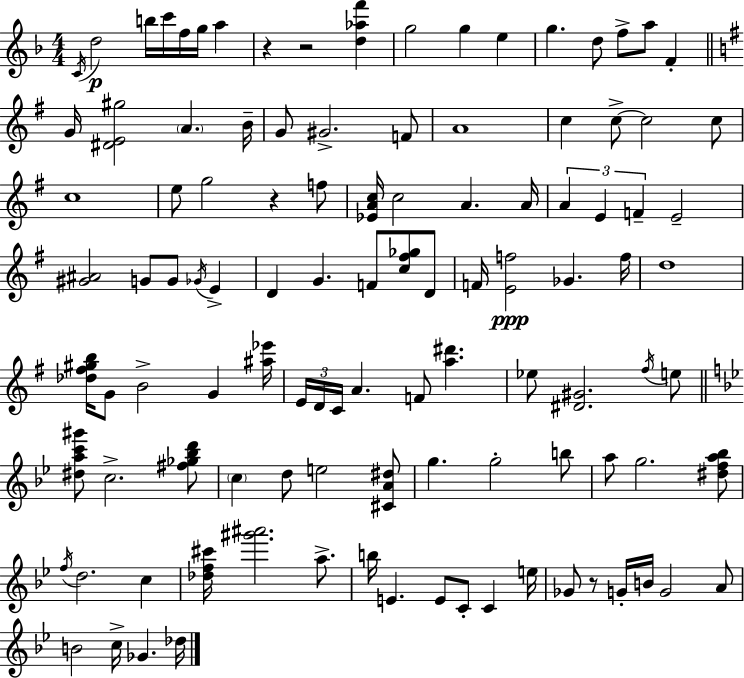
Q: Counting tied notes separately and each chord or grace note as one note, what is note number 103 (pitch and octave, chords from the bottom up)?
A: Gb4